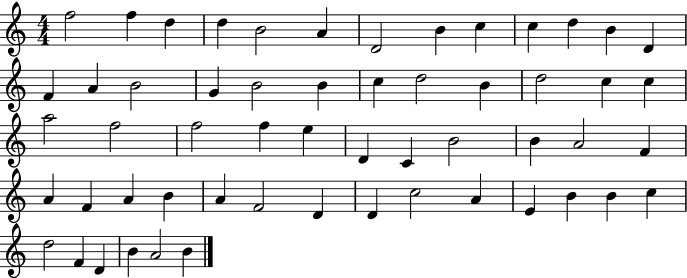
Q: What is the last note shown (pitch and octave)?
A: B4